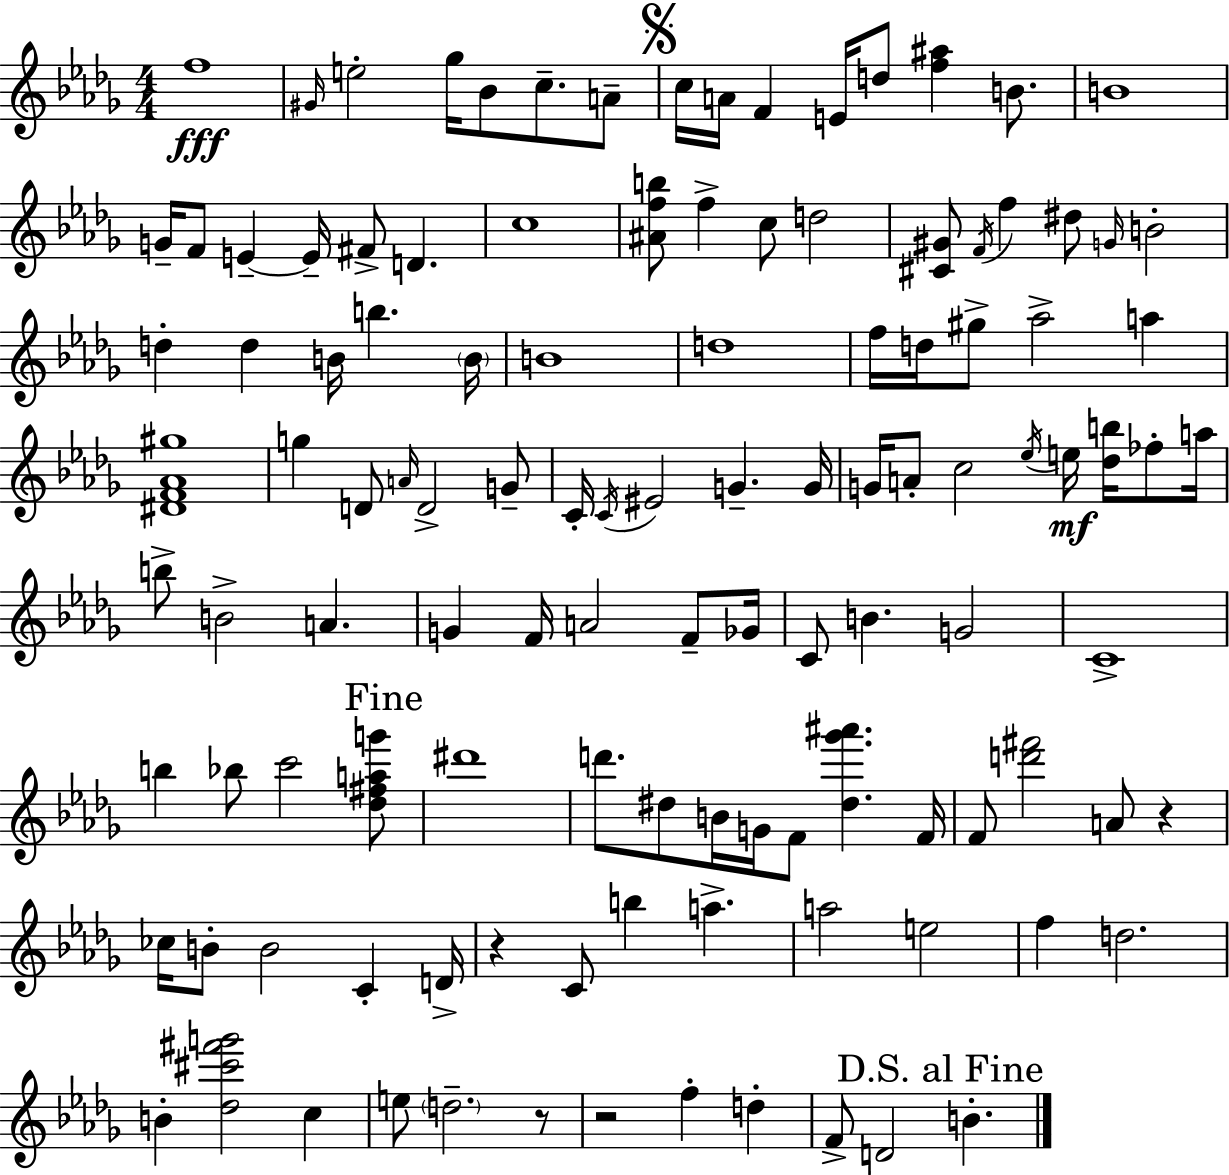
{
  \clef treble
  \numericTimeSignature
  \time 4/4
  \key bes \minor
  f''1\fff | \grace { gis'16 } e''2-. ges''16 bes'8 c''8.-- a'8-- | \mark \markup { \musicglyph "scripts.segno" } c''16 a'16 f'4 e'16 d''8 <f'' ais''>4 b'8. | b'1 | \break g'16-- f'8 e'4--~ e'16-- fis'8-> d'4. | c''1 | <ais' f'' b''>8 f''4-> c''8 d''2 | <cis' gis'>8 \acciaccatura { f'16 } f''4 dis''8 \grace { g'16 } b'2-. | \break d''4-. d''4 b'16 b''4. \parenthesize b'16 | b'1 | d''1 | f''16 d''16 gis''8-> aes''2-> a''4 | \break <dis' f' aes' gis''>1 | g''4 d'8 \grace { a'16 } d'2-> g'8-- | c'16-. \acciaccatura { c'16 } eis'2 g'4.-- g'16 | g'16 a'8-. c''2 \acciaccatura { ees''16 }\mf e''16 <des'' b''>16 fes''8-. a''16 | \break b''8-> b'2-> a'4. | g'4 f'16 a'2 f'8-- ges'16 | c'8 b'4. g'2 | c'1-> | \break b''4 bes''8 c'''2 <des'' fis'' a'' g'''>8 | \once \override Score.RehearsalMark.break-visibility = #begin-of-line-invisible \once \override Score.RehearsalMark.self-alignment-X = #RIGHT \mark "Fine" dis'''1 | d'''8. dis''8 b'16 g'16 f'8 <dis'' ges''' ais'''>4. f'16 | f'8 <d''' fis'''>2 a'8 r4 | \break ces''16 b'8-. b'2 c'4-. d'16-> | r4 c'8 b''4 a''4.-> | a''2 e''2 | f''4 d''2. | \break b'4-. <des'' cis''' fis''' g'''>2 c''4 | e''8 \parenthesize d''2.-- r8 | r2 f''4-. d''4-. | f'8-> d'2 b'4.-. | \break \once \override Score.RehearsalMark.break-visibility = #begin-of-line-invisible \once \override Score.RehearsalMark.self-alignment-X = #RIGHT \mark "D.S. al Fine" \bar "|."
}